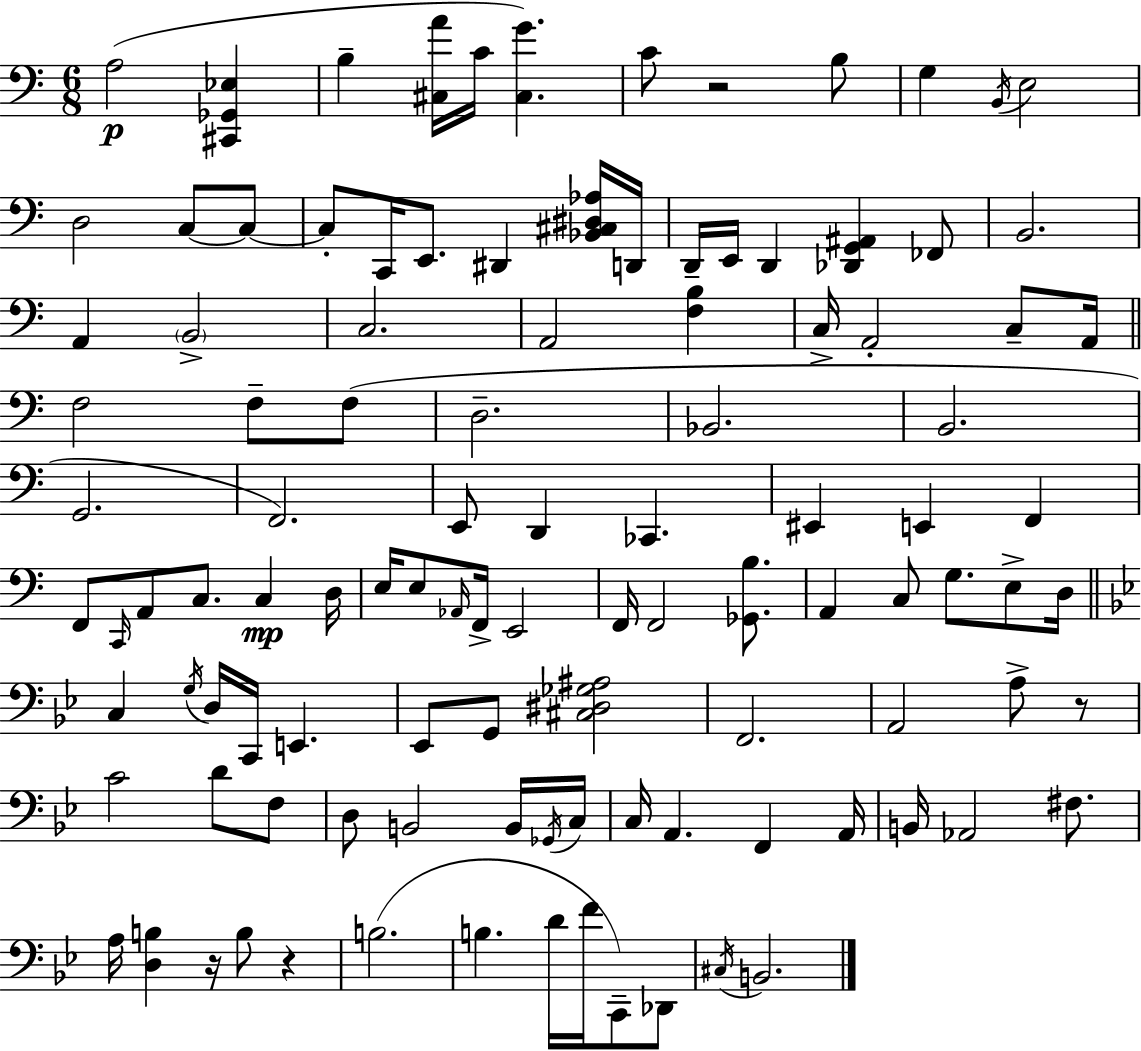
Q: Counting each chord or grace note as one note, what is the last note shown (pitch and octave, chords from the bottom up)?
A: B2